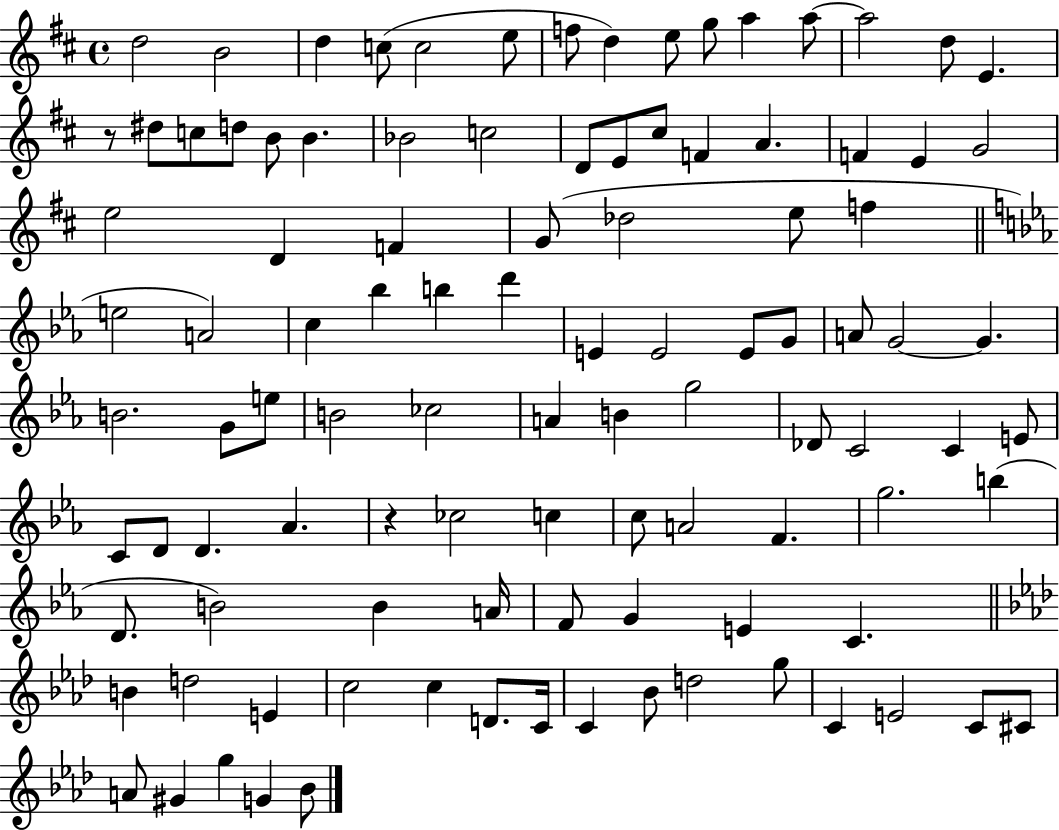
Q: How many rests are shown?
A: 2